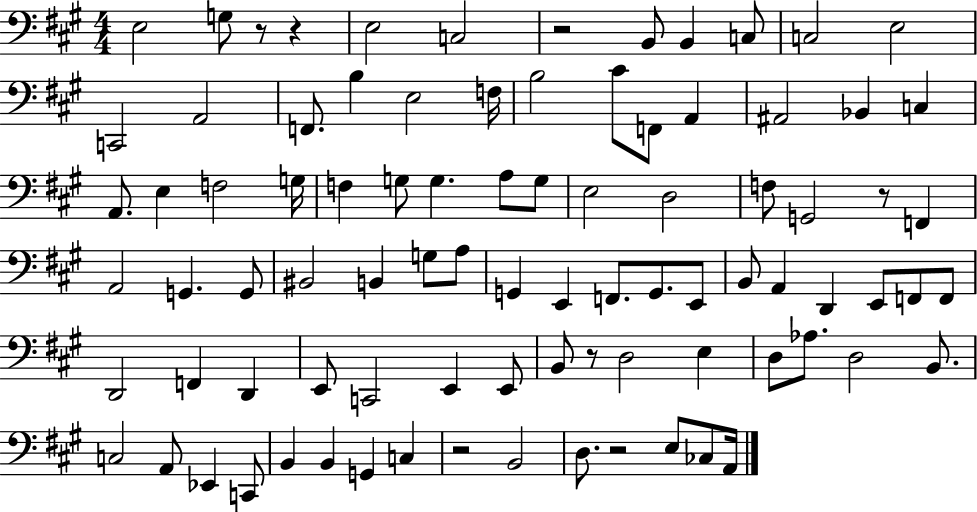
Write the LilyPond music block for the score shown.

{
  \clef bass
  \numericTimeSignature
  \time 4/4
  \key a \major
  e2 g8 r8 r4 | e2 c2 | r2 b,8 b,4 c8 | c2 e2 | \break c,2 a,2 | f,8. b4 e2 f16 | b2 cis'8 f,8 a,4 | ais,2 bes,4 c4 | \break a,8. e4 f2 g16 | f4 g8 g4. a8 g8 | e2 d2 | f8 g,2 r8 f,4 | \break a,2 g,4. g,8 | bis,2 b,4 g8 a8 | g,4 e,4 f,8. g,8. e,8 | b,8 a,4 d,4 e,8 f,8 f,8 | \break d,2 f,4 d,4 | e,8 c,2 e,4 e,8 | b,8 r8 d2 e4 | d8 aes8. d2 b,8. | \break c2 a,8 ees,4 c,8 | b,4 b,4 g,4 c4 | r2 b,2 | d8. r2 e8 ces8 a,16 | \break \bar "|."
}